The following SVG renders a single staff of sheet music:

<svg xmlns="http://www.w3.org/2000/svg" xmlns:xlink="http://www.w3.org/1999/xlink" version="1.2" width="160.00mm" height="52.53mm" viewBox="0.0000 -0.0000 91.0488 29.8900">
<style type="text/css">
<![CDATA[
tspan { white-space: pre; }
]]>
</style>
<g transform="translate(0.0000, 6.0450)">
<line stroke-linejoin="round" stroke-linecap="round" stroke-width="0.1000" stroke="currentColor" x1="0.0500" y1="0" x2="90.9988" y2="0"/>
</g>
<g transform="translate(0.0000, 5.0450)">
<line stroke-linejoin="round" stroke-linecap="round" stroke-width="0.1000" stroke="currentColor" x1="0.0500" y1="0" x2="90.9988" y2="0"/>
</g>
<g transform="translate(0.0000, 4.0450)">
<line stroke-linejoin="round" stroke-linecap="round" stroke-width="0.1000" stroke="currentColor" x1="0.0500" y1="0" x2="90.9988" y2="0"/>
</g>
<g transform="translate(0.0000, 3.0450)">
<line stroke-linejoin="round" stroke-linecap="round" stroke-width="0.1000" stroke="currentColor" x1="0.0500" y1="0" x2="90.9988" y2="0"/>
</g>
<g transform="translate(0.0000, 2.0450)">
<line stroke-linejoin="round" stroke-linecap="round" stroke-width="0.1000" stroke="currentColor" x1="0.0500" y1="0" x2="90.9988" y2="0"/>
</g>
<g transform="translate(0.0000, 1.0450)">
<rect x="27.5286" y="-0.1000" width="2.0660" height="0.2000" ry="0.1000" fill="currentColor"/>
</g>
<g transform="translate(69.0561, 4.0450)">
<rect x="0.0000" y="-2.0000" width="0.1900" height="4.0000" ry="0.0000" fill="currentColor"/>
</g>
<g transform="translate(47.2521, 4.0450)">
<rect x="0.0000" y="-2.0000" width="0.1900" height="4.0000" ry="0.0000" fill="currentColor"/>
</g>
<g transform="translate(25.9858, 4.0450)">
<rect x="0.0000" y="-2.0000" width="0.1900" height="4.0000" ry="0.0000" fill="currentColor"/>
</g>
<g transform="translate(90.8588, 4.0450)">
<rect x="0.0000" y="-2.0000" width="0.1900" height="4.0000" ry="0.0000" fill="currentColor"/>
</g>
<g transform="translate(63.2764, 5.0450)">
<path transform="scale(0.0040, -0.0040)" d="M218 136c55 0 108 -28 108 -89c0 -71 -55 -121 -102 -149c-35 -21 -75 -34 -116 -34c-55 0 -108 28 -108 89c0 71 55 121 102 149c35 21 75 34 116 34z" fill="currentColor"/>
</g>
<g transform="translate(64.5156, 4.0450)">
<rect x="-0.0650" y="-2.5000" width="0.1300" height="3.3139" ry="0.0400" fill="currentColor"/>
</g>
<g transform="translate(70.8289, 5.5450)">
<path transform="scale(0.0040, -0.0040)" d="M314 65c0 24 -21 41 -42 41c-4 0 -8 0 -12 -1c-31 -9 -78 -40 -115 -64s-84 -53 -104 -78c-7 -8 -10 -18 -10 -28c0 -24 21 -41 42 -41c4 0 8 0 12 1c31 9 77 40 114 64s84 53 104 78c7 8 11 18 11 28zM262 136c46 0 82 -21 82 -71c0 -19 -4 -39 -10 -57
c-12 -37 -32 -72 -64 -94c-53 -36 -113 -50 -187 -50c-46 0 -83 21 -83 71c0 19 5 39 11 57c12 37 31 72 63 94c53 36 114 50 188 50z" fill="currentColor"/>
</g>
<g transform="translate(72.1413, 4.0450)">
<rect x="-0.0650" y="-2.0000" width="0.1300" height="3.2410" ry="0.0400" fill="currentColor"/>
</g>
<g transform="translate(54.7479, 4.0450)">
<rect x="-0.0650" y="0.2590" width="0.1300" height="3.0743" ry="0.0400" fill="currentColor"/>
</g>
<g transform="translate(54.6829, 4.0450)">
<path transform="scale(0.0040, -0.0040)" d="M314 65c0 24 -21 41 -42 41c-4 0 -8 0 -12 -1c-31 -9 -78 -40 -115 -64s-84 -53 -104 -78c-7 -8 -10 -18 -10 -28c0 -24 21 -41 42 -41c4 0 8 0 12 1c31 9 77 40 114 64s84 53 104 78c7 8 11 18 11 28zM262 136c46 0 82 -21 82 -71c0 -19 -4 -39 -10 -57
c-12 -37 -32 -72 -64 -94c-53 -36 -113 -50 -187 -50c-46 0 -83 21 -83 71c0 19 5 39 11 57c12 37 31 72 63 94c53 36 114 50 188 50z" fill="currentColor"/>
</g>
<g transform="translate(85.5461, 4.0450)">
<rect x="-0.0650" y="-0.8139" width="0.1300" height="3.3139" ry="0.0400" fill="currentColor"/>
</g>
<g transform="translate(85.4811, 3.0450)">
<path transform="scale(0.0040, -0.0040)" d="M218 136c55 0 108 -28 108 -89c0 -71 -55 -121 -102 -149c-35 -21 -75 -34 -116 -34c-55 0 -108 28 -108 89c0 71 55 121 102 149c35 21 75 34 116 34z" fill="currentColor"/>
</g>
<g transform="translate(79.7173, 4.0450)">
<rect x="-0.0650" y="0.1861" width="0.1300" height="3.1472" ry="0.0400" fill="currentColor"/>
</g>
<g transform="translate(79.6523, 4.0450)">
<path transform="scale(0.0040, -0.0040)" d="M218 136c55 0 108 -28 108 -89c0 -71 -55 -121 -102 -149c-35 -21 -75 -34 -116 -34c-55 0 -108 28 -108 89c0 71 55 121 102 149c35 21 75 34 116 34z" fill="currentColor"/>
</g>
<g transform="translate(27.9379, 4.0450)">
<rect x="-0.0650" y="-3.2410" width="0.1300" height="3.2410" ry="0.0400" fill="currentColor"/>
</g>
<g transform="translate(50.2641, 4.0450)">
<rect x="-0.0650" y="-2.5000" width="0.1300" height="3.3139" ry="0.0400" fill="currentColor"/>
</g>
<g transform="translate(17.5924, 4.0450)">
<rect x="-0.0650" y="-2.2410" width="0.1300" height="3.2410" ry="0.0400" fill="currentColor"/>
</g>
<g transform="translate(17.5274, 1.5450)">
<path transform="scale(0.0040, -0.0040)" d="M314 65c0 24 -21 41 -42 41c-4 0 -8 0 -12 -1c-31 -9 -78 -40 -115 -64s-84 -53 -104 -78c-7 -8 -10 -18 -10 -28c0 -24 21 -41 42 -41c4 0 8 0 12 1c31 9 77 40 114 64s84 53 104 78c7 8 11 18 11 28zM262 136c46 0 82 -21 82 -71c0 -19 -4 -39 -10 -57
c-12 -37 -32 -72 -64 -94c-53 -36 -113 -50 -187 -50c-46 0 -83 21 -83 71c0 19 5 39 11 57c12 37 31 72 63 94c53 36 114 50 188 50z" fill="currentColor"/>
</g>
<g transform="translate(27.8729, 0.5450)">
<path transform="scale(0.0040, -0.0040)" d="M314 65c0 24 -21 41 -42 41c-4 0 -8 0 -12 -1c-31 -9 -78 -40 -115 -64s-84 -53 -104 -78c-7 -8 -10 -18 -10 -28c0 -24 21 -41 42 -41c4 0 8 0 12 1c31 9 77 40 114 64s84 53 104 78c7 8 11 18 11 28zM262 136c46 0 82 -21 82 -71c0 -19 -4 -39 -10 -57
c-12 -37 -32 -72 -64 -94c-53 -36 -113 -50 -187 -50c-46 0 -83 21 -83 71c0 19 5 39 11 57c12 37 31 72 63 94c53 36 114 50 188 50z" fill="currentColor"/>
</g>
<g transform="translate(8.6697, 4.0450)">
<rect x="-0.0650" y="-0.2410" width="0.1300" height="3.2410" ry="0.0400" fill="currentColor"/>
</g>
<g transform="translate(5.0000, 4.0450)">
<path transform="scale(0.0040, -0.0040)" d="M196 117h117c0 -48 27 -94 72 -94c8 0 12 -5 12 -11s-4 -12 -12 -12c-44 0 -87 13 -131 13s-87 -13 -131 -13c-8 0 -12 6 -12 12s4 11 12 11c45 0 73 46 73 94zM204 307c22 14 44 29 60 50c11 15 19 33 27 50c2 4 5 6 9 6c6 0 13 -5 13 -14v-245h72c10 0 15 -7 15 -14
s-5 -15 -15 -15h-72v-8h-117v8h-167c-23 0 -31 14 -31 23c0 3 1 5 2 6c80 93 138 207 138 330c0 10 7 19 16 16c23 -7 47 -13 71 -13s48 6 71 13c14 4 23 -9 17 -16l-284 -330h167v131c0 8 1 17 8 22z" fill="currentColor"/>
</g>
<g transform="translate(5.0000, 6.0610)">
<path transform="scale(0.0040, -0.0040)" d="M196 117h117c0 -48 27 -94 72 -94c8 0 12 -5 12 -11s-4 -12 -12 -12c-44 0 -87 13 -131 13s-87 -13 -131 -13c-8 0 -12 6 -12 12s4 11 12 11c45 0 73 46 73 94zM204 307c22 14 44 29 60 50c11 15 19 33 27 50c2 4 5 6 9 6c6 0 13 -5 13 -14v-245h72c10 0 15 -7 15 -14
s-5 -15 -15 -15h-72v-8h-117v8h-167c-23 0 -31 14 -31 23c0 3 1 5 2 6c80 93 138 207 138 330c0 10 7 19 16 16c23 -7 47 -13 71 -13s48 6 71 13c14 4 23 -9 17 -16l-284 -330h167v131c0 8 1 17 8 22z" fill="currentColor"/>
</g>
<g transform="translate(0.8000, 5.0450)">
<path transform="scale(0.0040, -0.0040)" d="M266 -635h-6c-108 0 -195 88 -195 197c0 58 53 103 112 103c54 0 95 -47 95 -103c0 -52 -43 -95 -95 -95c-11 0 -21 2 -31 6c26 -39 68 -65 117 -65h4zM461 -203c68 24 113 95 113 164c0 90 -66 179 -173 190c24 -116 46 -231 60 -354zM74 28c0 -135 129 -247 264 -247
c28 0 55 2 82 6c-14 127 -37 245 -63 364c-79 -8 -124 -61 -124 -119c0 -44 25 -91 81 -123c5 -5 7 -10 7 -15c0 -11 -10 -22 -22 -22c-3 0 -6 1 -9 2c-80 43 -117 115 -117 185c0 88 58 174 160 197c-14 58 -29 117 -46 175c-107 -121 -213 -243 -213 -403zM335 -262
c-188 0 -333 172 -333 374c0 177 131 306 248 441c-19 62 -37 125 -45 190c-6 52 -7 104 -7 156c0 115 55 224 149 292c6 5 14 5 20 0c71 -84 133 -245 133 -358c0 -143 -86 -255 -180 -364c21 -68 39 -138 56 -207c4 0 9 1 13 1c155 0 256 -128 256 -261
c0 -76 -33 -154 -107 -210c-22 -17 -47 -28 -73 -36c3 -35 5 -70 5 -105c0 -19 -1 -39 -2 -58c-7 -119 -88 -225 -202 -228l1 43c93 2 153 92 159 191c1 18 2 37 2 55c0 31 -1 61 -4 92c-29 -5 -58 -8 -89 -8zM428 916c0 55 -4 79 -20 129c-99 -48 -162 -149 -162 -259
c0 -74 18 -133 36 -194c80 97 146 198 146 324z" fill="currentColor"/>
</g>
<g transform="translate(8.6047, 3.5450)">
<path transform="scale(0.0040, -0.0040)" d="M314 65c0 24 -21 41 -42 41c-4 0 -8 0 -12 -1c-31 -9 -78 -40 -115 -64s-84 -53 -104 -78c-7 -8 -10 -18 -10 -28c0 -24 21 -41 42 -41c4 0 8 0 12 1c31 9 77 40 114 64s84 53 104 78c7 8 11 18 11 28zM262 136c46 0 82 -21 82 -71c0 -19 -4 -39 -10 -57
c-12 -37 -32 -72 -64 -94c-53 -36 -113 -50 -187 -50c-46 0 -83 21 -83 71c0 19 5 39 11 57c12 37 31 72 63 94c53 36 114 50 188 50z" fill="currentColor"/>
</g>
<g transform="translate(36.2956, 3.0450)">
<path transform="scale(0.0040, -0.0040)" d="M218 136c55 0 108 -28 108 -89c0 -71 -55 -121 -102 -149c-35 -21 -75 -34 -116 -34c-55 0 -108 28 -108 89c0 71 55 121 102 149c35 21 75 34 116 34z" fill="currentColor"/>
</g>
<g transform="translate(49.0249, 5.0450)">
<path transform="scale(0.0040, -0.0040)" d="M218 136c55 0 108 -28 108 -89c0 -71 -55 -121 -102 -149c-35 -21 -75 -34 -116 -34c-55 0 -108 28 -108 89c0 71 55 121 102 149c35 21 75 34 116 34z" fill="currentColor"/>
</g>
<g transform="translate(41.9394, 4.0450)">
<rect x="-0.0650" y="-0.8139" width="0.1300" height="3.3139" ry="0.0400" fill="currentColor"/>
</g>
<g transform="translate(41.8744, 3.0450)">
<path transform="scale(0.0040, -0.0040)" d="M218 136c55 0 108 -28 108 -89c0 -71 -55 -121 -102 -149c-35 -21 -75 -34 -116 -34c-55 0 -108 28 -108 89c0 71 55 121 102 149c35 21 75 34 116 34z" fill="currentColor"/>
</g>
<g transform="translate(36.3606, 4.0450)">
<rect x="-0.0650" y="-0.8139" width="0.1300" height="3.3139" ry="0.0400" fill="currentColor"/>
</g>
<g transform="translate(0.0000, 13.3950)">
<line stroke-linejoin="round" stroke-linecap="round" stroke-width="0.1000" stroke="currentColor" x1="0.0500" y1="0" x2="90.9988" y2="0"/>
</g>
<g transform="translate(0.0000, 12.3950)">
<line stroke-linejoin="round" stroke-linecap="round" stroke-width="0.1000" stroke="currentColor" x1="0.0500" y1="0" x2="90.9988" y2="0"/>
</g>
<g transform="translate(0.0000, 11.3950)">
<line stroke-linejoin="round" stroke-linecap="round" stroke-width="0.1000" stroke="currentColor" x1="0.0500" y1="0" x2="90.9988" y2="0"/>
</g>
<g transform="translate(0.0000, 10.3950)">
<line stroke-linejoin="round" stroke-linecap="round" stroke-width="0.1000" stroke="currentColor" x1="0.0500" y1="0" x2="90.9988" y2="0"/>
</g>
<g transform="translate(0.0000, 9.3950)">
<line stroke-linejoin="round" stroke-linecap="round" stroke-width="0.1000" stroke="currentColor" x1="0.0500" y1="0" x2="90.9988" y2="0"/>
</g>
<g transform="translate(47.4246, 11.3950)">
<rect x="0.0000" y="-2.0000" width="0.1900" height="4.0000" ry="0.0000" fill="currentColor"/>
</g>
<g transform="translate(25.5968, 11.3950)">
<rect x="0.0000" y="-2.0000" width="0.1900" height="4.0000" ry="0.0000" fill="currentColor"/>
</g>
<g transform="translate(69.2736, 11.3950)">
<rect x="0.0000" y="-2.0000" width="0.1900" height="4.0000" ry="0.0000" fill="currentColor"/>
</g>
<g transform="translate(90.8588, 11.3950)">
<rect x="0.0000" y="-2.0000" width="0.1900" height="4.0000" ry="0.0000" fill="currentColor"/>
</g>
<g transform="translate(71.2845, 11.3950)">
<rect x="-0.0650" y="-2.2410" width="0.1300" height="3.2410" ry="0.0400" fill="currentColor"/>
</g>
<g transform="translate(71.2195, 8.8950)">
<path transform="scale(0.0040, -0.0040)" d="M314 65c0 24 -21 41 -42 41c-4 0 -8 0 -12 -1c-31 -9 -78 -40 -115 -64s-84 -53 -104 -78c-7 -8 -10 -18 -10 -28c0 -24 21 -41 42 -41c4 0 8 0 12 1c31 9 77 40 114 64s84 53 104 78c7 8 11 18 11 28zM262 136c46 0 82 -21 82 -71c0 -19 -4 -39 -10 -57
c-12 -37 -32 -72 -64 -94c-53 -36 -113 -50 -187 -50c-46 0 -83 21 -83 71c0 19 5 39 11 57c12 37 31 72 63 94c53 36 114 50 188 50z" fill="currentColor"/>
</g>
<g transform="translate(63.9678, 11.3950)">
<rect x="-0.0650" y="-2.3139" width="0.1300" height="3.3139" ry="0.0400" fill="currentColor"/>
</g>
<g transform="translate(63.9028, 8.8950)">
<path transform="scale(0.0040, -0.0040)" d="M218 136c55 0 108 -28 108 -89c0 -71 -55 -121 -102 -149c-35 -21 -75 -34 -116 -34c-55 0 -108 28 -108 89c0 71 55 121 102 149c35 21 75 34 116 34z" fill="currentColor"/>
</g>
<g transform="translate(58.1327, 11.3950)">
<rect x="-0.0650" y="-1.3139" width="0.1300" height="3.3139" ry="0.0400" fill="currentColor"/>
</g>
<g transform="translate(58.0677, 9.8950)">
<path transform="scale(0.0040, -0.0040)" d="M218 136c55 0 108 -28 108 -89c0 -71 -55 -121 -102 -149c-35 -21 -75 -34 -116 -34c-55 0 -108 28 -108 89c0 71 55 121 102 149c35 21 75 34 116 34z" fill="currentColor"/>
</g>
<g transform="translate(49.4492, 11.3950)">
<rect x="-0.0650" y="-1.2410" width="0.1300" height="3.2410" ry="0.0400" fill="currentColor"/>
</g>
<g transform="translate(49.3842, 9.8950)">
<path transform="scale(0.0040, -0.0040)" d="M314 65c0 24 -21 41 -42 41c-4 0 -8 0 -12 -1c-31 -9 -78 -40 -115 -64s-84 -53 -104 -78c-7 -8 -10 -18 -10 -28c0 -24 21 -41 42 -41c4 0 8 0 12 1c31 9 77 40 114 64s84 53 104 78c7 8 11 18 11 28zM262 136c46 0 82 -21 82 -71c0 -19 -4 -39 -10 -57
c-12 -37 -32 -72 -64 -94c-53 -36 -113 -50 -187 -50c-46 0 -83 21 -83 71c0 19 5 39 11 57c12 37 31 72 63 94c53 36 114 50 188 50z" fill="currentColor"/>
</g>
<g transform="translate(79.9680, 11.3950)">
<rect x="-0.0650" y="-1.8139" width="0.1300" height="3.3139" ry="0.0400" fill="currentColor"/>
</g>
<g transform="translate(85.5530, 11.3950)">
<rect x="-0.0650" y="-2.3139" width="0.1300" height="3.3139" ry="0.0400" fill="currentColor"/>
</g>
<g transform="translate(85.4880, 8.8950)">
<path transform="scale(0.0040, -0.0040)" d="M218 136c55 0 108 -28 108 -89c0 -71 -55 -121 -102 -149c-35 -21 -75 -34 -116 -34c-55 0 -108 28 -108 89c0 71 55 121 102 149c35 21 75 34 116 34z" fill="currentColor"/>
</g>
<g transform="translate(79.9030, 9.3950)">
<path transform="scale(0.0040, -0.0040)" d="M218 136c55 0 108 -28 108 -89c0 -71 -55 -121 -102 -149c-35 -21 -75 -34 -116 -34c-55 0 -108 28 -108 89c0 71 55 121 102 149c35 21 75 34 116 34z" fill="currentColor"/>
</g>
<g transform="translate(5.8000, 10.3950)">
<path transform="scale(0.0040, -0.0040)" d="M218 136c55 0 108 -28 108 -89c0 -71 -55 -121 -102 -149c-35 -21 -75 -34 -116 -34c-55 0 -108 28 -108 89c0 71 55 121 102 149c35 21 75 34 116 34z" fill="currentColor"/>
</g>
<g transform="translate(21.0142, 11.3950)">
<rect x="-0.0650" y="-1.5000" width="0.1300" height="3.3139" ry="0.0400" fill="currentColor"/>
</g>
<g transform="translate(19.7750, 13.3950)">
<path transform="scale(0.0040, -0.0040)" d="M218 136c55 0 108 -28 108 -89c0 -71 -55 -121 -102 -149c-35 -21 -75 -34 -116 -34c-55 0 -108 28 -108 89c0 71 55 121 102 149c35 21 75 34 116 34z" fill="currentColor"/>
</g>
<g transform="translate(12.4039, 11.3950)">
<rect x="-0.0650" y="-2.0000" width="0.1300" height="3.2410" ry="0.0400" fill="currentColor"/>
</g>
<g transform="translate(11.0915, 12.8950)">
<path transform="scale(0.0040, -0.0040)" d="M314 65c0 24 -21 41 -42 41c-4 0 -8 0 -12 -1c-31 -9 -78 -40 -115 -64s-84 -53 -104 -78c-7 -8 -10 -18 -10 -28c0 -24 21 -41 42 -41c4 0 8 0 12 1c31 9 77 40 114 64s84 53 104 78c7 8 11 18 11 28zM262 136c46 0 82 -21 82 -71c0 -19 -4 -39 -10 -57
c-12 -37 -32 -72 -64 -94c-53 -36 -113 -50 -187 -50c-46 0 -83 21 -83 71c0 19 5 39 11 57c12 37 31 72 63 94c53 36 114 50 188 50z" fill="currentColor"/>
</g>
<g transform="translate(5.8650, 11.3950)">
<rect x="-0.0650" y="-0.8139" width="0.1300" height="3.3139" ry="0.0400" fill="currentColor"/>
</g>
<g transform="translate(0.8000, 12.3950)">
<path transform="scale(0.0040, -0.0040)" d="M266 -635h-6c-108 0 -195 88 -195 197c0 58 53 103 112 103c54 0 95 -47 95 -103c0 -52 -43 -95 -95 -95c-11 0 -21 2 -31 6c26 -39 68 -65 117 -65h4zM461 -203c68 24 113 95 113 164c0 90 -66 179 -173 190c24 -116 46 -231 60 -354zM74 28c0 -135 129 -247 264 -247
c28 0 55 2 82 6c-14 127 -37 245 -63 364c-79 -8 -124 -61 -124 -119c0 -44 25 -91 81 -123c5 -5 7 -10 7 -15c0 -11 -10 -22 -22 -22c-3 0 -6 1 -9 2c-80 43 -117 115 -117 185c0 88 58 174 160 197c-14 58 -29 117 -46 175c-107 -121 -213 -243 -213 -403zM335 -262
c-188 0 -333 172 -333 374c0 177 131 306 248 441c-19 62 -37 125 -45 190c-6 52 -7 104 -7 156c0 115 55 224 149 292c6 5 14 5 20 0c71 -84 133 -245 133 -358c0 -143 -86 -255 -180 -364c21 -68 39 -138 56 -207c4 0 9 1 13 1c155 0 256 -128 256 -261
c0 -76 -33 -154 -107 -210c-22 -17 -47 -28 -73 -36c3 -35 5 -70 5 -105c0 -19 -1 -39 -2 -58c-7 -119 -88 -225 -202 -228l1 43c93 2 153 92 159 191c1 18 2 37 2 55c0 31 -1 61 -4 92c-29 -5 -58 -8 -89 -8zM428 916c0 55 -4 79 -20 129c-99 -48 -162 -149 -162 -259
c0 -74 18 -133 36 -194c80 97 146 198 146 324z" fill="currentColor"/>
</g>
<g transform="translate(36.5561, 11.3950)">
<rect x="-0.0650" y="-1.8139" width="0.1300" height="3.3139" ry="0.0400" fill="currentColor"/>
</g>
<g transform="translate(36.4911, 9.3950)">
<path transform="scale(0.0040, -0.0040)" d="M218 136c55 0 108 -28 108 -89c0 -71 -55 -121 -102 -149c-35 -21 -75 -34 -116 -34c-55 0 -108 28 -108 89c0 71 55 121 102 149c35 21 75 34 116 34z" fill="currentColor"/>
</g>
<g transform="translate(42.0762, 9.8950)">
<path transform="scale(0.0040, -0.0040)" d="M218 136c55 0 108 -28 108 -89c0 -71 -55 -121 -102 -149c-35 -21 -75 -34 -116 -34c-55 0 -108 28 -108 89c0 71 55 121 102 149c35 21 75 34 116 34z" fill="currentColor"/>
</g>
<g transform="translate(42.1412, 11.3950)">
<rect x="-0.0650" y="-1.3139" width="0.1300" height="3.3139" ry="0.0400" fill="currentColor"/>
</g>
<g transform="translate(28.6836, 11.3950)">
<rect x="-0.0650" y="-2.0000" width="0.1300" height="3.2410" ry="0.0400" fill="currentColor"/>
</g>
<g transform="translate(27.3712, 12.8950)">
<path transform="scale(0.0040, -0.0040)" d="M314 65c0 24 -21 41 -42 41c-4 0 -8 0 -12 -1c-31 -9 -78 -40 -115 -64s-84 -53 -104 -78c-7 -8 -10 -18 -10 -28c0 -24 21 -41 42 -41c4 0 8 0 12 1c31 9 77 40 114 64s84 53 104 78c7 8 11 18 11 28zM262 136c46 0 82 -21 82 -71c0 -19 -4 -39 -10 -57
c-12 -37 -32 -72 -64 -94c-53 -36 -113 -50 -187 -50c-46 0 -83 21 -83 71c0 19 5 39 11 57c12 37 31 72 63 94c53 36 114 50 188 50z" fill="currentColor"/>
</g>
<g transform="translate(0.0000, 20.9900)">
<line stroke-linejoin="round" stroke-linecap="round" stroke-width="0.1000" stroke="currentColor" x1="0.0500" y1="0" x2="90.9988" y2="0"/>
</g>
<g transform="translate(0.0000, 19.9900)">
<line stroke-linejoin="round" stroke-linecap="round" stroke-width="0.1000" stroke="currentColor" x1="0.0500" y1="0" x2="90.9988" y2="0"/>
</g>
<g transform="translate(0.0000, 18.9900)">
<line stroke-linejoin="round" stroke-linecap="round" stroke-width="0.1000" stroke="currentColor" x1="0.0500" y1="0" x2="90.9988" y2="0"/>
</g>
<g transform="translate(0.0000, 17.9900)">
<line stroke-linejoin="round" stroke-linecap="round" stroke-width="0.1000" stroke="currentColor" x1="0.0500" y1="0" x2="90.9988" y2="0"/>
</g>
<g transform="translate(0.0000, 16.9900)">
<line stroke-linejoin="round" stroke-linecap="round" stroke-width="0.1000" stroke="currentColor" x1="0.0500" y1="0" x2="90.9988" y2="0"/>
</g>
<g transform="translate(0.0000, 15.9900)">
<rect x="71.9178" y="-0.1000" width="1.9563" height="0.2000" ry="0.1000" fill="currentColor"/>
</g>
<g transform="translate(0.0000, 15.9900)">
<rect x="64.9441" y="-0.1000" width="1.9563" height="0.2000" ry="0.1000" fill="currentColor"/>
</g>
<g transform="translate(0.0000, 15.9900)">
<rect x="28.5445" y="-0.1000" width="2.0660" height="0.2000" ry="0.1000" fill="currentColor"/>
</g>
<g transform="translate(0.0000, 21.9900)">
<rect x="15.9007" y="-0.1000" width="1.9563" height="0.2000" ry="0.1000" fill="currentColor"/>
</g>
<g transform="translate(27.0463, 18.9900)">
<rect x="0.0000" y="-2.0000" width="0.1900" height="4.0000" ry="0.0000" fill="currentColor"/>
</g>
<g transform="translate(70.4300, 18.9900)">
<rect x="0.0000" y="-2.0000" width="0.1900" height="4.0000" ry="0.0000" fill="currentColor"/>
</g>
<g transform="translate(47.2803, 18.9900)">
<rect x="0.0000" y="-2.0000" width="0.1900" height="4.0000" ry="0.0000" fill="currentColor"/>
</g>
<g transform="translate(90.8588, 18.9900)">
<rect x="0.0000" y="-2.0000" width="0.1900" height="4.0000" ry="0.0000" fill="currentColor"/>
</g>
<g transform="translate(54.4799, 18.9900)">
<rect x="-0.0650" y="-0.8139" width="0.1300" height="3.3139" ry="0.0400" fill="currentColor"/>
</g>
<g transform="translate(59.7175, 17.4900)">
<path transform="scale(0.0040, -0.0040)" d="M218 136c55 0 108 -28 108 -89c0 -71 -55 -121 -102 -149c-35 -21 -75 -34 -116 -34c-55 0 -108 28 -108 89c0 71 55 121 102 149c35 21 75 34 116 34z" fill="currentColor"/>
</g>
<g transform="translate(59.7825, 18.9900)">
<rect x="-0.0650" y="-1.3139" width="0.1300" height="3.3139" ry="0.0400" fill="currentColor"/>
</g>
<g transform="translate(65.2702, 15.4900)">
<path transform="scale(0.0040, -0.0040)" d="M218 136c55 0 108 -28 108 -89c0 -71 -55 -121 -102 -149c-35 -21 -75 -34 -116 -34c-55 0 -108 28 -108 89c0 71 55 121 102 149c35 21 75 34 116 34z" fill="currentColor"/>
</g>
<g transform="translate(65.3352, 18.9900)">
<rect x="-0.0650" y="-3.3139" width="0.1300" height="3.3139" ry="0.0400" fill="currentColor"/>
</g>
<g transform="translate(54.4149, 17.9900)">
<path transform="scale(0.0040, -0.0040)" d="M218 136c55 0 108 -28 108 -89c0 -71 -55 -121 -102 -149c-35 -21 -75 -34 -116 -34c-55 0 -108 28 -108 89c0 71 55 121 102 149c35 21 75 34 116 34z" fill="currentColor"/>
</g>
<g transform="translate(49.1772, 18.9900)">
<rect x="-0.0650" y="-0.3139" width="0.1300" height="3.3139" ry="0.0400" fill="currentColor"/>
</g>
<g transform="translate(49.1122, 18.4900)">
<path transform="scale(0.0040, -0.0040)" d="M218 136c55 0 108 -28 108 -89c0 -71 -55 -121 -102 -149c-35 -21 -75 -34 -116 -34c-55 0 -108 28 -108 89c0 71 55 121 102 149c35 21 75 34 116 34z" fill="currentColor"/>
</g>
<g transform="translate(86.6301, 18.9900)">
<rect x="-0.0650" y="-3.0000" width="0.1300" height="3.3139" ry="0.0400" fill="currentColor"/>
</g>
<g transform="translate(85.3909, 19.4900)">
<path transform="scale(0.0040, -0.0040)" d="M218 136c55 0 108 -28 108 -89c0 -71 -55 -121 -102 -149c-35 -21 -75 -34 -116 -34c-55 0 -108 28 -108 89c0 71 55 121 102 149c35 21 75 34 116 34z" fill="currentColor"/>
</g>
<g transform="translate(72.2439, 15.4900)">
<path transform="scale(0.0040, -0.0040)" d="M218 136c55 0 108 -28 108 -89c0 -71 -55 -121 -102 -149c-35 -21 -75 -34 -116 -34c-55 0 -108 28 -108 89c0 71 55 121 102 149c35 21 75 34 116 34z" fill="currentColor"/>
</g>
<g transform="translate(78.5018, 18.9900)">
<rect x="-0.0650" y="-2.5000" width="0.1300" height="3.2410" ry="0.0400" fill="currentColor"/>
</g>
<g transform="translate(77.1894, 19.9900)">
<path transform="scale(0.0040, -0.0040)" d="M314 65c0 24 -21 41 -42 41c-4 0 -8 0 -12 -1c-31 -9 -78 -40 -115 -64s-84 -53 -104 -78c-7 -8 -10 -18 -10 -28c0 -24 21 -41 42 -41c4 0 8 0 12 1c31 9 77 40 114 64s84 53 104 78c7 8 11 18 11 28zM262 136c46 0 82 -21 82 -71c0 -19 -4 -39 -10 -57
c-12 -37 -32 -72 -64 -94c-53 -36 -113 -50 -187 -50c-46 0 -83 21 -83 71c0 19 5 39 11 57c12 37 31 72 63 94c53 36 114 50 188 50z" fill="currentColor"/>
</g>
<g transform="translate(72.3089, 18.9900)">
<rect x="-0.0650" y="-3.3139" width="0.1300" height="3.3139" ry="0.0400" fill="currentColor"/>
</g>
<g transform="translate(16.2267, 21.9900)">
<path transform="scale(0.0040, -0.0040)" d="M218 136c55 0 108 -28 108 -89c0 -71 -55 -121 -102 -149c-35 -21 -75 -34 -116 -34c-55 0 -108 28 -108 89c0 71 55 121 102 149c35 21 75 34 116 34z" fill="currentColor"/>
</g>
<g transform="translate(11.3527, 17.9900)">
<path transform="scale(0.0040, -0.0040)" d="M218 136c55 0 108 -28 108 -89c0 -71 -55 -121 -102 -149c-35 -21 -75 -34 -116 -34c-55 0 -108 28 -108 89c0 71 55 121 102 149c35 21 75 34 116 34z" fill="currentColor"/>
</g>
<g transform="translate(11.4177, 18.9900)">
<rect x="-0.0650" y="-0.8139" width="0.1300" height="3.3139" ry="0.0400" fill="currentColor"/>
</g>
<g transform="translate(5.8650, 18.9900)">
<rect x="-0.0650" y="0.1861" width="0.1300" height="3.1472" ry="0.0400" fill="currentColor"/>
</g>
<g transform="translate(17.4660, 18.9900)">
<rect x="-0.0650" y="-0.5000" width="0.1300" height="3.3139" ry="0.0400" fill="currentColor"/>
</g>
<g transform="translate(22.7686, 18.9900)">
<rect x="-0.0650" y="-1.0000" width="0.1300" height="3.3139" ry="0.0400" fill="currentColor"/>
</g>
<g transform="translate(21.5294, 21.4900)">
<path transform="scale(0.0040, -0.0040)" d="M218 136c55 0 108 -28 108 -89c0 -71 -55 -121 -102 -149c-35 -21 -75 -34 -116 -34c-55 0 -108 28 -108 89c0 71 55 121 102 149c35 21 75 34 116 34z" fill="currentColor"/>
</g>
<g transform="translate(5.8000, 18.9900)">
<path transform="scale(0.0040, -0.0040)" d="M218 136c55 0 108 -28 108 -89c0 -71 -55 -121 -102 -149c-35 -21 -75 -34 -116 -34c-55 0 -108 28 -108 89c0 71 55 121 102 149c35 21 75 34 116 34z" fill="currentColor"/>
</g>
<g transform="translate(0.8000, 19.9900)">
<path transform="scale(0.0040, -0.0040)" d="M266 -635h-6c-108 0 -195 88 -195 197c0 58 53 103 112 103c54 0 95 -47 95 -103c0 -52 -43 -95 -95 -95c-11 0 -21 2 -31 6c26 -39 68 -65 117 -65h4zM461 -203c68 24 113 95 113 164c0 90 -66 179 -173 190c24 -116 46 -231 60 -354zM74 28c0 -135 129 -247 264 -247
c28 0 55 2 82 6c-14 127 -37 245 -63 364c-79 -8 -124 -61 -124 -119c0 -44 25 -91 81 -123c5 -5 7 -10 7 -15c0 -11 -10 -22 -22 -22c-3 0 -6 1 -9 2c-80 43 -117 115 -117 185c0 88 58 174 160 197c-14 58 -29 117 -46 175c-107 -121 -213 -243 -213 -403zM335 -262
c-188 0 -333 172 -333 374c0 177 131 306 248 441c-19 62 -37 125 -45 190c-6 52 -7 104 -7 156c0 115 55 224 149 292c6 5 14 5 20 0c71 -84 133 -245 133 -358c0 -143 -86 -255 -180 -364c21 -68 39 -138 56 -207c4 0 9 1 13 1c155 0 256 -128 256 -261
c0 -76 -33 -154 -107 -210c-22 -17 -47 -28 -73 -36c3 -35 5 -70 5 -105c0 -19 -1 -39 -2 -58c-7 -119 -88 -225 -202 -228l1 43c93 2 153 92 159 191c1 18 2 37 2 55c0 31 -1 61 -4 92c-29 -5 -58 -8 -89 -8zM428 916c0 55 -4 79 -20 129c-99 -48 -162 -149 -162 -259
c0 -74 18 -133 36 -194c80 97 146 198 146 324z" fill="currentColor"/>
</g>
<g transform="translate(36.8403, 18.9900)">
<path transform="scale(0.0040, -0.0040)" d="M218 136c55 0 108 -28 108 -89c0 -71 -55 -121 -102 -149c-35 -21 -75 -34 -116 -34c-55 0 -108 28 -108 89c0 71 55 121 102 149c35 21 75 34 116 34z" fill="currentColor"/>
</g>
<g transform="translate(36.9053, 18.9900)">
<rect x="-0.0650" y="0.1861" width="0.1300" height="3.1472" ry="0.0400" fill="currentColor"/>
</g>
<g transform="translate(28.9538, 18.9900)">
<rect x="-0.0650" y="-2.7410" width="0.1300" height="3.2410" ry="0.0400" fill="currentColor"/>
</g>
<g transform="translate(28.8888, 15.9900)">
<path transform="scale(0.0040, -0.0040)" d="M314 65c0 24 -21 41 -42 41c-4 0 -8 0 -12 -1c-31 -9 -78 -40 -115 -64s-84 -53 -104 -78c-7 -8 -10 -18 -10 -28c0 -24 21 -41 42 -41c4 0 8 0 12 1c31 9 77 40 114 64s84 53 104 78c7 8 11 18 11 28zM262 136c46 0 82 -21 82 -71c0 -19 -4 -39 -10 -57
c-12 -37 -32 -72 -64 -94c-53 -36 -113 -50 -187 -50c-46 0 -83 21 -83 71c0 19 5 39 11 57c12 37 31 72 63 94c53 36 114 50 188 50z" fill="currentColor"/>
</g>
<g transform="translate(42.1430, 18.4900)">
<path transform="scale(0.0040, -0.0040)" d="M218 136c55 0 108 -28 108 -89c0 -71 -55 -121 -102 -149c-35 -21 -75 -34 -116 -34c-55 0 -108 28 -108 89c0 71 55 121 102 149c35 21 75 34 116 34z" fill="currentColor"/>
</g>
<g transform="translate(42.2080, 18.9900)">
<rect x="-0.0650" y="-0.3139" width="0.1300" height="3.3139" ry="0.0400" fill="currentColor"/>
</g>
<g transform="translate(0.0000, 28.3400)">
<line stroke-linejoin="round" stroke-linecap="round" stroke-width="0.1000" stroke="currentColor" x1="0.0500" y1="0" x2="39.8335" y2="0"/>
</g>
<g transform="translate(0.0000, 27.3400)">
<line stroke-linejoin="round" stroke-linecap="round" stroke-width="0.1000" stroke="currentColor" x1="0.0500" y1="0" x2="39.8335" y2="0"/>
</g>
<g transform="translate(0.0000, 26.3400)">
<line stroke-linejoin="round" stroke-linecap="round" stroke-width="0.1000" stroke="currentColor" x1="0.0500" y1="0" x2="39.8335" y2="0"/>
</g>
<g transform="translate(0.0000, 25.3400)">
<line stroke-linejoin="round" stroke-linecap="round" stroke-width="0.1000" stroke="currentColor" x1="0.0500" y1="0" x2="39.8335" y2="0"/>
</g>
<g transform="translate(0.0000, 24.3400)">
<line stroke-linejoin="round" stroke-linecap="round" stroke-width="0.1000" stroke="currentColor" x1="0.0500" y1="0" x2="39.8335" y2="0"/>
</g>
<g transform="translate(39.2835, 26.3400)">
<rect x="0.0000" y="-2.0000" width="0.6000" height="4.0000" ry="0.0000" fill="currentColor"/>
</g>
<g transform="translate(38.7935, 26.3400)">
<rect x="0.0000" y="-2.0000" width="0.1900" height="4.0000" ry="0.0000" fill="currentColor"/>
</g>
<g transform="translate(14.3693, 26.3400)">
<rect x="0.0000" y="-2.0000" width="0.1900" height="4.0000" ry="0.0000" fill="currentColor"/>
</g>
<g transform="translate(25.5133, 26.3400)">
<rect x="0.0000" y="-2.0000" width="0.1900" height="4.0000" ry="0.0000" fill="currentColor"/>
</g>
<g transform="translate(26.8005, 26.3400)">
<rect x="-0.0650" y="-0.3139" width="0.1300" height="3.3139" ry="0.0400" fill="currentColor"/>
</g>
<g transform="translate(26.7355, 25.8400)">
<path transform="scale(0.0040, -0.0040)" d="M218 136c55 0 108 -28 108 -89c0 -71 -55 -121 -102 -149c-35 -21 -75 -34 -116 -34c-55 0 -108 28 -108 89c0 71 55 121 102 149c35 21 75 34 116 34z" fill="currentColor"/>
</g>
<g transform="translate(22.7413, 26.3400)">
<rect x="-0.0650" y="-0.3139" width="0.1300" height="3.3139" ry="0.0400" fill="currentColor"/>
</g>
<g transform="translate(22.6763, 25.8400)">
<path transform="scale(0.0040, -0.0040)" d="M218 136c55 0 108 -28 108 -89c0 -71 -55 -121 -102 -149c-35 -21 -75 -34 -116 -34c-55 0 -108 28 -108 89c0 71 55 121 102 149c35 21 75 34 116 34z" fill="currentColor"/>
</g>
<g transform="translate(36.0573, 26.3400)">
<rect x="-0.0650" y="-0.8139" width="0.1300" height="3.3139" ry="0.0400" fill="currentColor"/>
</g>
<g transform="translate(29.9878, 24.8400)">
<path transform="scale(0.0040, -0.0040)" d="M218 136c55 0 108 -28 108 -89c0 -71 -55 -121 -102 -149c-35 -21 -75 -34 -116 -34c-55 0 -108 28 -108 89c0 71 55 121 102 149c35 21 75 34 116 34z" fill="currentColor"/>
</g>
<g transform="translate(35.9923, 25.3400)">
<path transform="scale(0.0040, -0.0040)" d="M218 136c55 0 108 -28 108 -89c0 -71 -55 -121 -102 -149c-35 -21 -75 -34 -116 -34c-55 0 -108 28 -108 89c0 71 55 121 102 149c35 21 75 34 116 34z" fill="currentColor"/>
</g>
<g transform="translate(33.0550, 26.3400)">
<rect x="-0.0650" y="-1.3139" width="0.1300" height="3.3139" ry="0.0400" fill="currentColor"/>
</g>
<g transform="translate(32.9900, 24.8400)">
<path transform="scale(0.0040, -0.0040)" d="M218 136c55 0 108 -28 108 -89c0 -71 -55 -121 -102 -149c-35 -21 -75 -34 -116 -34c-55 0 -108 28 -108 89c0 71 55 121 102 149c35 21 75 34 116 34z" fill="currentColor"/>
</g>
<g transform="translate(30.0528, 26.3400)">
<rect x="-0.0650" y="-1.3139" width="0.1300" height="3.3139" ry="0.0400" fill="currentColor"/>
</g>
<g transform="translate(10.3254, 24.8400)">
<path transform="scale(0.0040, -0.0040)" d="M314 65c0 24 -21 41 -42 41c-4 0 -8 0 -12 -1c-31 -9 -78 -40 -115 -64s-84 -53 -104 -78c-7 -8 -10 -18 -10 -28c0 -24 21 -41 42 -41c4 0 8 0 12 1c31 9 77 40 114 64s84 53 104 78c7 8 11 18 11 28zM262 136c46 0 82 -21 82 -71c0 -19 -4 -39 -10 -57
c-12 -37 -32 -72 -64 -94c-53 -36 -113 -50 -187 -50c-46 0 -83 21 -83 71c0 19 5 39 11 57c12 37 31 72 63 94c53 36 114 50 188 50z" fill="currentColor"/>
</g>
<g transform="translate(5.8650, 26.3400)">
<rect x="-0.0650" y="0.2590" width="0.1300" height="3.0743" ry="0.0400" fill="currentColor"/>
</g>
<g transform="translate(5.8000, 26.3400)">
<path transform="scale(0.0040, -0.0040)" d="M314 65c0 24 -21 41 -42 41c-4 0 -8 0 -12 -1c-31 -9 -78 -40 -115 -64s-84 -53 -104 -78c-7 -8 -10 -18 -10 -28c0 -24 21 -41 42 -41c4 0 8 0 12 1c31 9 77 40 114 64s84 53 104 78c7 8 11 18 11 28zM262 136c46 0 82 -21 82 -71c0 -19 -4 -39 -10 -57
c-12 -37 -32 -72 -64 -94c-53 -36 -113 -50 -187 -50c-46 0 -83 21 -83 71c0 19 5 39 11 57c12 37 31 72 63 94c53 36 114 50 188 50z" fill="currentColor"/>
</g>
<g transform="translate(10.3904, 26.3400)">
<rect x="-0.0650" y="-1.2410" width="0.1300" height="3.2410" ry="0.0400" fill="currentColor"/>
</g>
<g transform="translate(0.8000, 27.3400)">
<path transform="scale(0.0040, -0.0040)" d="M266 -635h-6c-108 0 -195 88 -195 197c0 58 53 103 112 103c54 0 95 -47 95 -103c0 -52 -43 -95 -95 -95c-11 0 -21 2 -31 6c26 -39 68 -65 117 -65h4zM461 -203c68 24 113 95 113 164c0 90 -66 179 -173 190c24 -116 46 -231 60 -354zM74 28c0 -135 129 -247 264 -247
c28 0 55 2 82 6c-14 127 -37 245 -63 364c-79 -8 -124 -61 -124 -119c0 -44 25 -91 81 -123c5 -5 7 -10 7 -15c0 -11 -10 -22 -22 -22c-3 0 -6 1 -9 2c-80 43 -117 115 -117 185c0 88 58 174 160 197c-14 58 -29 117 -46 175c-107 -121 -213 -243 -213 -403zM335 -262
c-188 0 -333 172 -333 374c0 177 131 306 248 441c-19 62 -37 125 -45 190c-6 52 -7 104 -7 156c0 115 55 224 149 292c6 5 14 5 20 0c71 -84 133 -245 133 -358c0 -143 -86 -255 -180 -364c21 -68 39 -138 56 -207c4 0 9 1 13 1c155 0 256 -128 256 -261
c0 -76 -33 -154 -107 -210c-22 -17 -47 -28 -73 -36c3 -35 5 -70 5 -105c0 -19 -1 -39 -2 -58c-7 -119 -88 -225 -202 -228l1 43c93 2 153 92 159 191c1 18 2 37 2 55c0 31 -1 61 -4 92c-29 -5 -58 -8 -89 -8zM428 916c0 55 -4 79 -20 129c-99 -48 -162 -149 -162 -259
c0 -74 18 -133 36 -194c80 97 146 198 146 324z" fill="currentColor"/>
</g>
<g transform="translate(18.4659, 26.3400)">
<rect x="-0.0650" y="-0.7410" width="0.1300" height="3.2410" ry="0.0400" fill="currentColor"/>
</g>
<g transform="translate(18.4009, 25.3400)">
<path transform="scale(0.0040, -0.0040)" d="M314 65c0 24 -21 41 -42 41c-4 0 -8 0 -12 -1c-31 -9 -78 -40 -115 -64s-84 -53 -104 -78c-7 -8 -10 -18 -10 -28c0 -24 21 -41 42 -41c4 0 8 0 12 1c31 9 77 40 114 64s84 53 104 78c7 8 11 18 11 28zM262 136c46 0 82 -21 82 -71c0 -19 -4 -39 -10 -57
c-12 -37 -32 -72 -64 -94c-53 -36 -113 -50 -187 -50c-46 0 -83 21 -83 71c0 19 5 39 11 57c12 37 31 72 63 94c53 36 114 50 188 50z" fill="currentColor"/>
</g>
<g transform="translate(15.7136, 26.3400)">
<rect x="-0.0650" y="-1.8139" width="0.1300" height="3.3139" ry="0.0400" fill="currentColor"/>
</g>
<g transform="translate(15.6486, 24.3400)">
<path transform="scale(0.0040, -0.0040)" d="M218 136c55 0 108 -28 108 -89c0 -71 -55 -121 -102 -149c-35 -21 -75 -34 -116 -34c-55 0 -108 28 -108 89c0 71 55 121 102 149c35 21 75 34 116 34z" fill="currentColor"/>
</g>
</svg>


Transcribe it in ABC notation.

X:1
T:
M:4/4
L:1/8
K:C
c4 g4 | b4 d2 d2 | G2 B4 G2 | F4 B2 d2 |
d2 F4 E2 | F4 f2 e2 | e4 e2 g2 | g4 f2 g2 |
B2 d2 C2 D2 | a4 B2 c2 | c2 d2 e2 b2 | b2 G4 A2 |
B4 e4 | f2 d4 c2 | c2 e2 e2 d2 |]